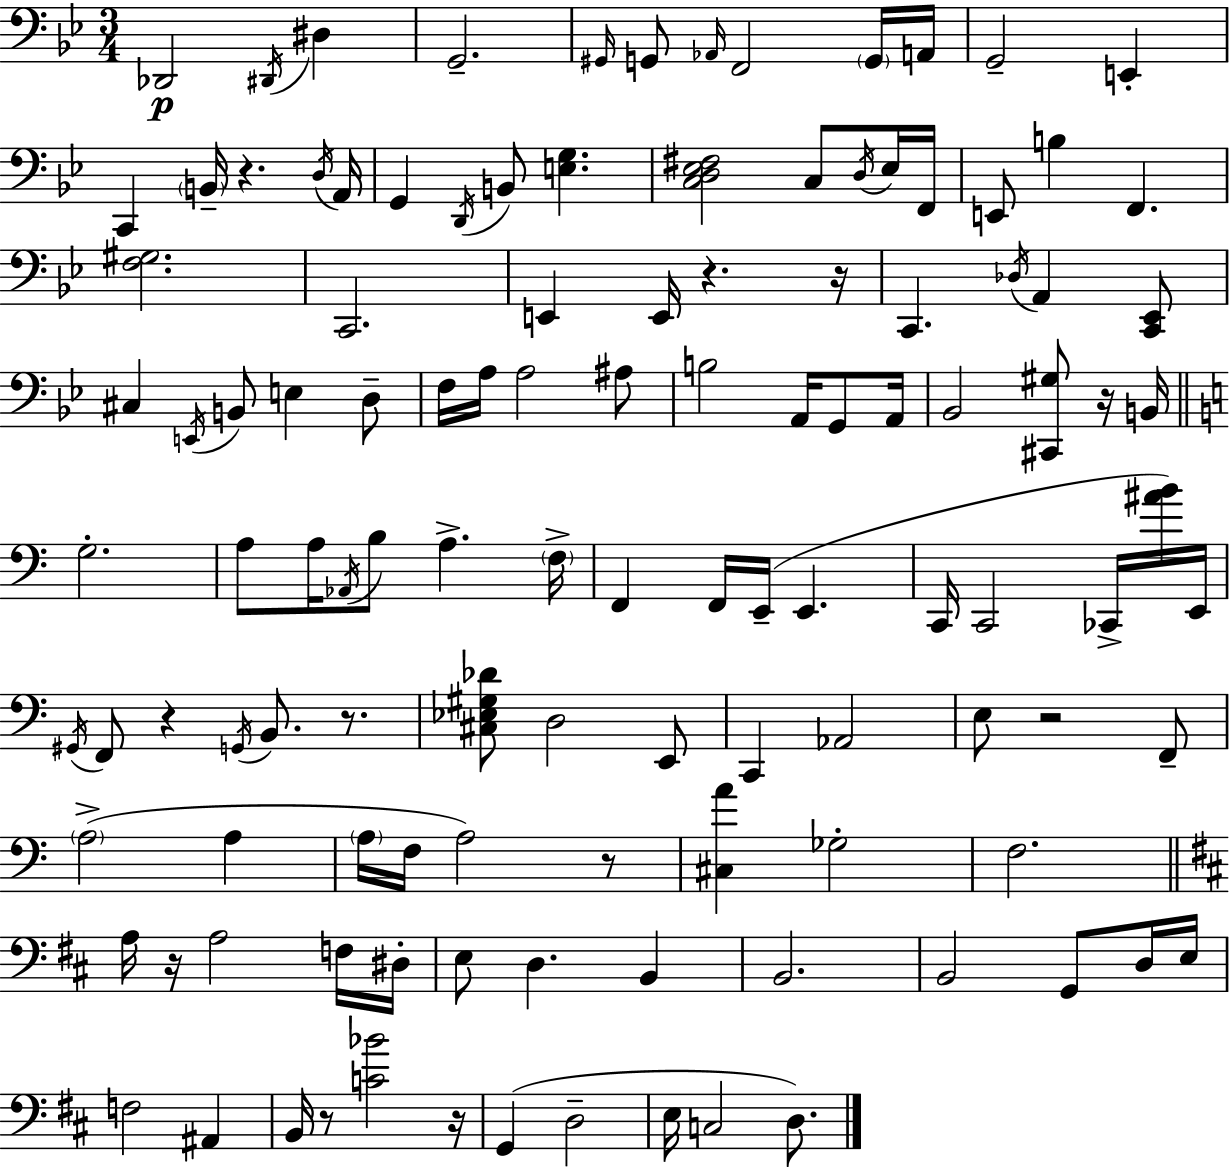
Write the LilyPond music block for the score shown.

{
  \clef bass
  \numericTimeSignature
  \time 3/4
  \key bes \major
  des,2\p \acciaccatura { dis,16 } dis4 | g,2.-- | \grace { gis,16 } g,8 \grace { aes,16 } f,2 \parenthesize g,16 a,16 | g,2-- e,4-. | \break c,4 \parenthesize b,16-- r4. \acciaccatura { d16 } a,16 | g,4 \acciaccatura { d,16 } b,8 <e g>4. | <c d ees fis>2 c8 \acciaccatura { d16 } ees16 f,16 | e,8 b4 f,4. | \break <f gis>2. | c,2. | e,4 e,16 r4. r16 | c,4. \acciaccatura { des16 } a,4 <c, ees,>8 | \break cis4 \acciaccatura { e,16 } b,8 e4 d8-- | f16 a16 a2 ais8 | b2 a,16 g,8 a,16 | bes,2 <cis, gis>8 r16 b,16 | \break \bar "||" \break \key a \minor g2.-. | a8 a16 \acciaccatura { aes,16 } b8 a4.-> \parenthesize f16-> | f,4 f,16 e,16--( e,4. | c,16 c,2 ces,16-> <ais' b'>16) e,16 | \break \acciaccatura { gis,16 } f,8 r4 \acciaccatura { g,16 } b,8. r8. | <cis ees gis des'>8 d2 e,8 | c,4 aes,2 | e8 r2 f,8-- | \break \parenthesize a2->( a4 | \parenthesize a16 f16 a2) r8 | <cis a'>4 ges2-. | f2. | \break \bar "||" \break \key d \major a16 r16 a2 f16 dis16-. | e8 d4. b,4 | b,2. | b,2 g,8 d16 e16 | \break f2 ais,4 | b,16 r8 <c' bes'>2 r16 | g,4( d2-- | e16 c2 d8.) | \break \bar "|."
}